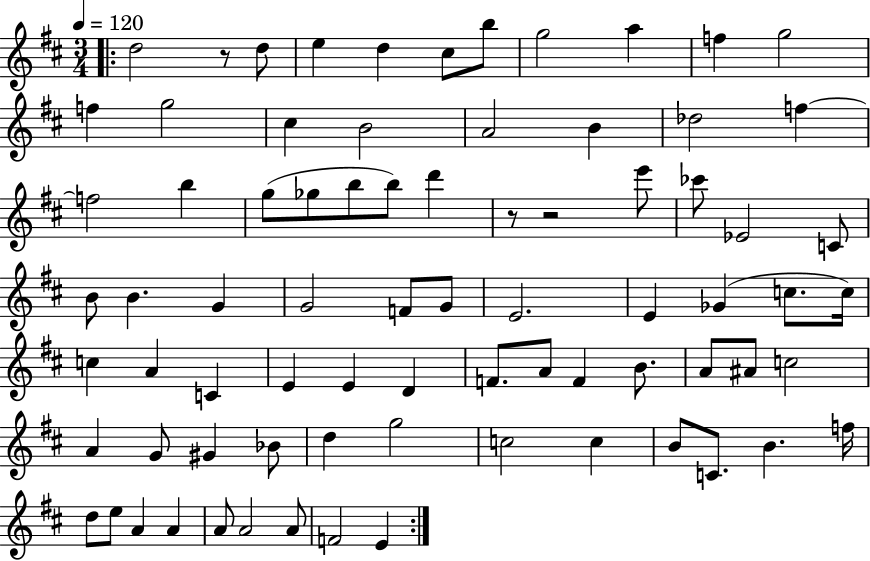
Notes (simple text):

D5/h R/e D5/e E5/q D5/q C#5/e B5/e G5/h A5/q F5/q G5/h F5/q G5/h C#5/q B4/h A4/h B4/q Db5/h F5/q F5/h B5/q G5/e Gb5/e B5/e B5/e D6/q R/e R/h E6/e Cb6/e Eb4/h C4/e B4/e B4/q. G4/q G4/h F4/e G4/e E4/h. E4/q Gb4/q C5/e. C5/s C5/q A4/q C4/q E4/q E4/q D4/q F4/e. A4/e F4/q B4/e. A4/e A#4/e C5/h A4/q G4/e G#4/q Bb4/e D5/q G5/h C5/h C5/q B4/e C4/e. B4/q. F5/s D5/e E5/e A4/q A4/q A4/e A4/h A4/e F4/h E4/q